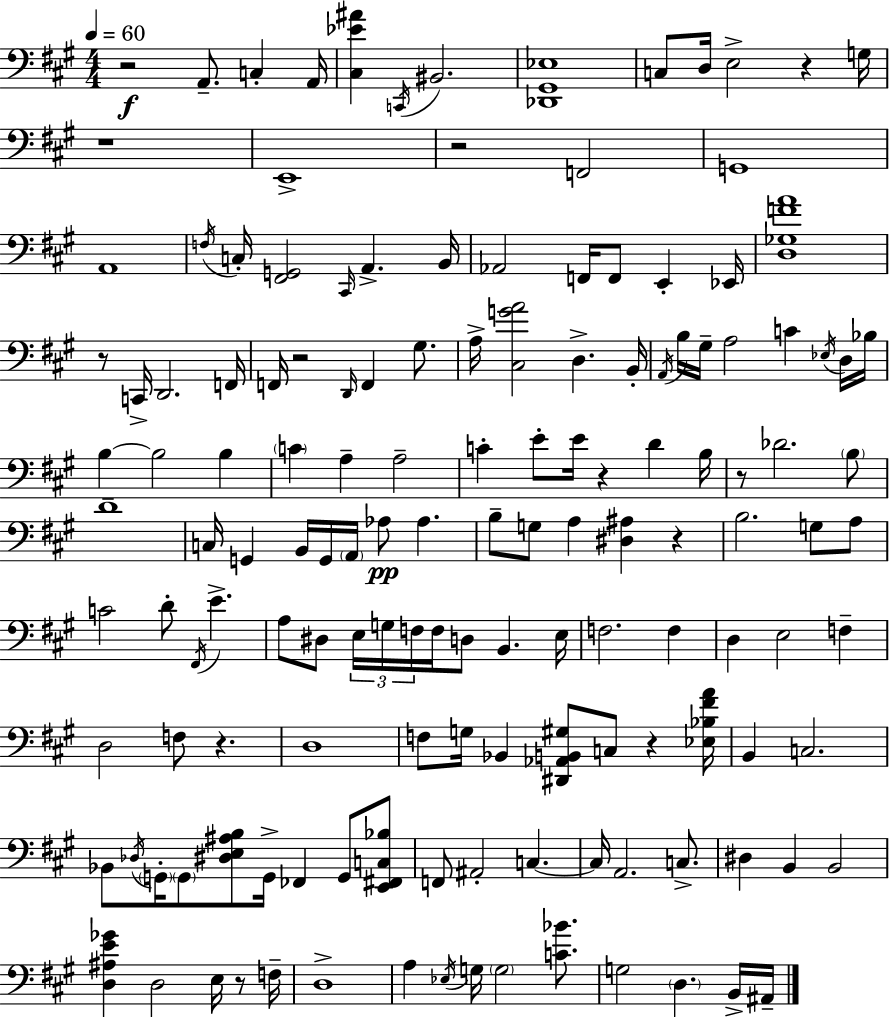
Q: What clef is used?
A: bass